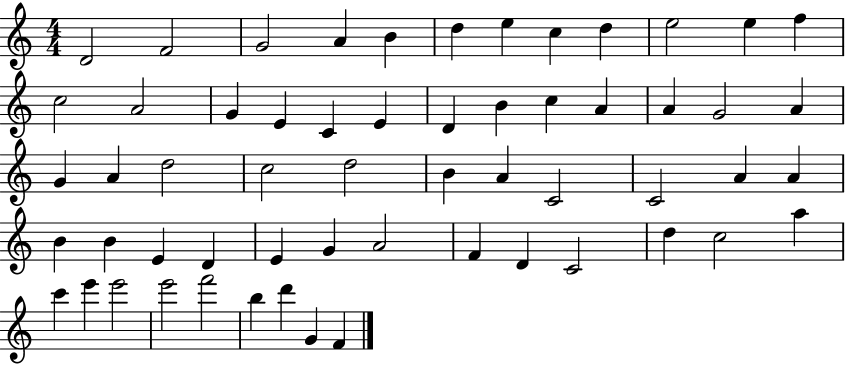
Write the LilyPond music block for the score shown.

{
  \clef treble
  \numericTimeSignature
  \time 4/4
  \key c \major
  d'2 f'2 | g'2 a'4 b'4 | d''4 e''4 c''4 d''4 | e''2 e''4 f''4 | \break c''2 a'2 | g'4 e'4 c'4 e'4 | d'4 b'4 c''4 a'4 | a'4 g'2 a'4 | \break g'4 a'4 d''2 | c''2 d''2 | b'4 a'4 c'2 | c'2 a'4 a'4 | \break b'4 b'4 e'4 d'4 | e'4 g'4 a'2 | f'4 d'4 c'2 | d''4 c''2 a''4 | \break c'''4 e'''4 e'''2 | e'''2 f'''2 | b''4 d'''4 g'4 f'4 | \bar "|."
}